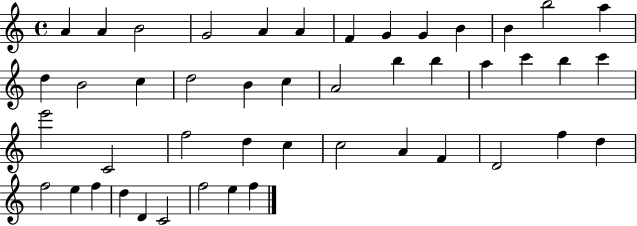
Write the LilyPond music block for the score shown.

{
  \clef treble
  \time 4/4
  \defaultTimeSignature
  \key c \major
  a'4 a'4 b'2 | g'2 a'4 a'4 | f'4 g'4 g'4 b'4 | b'4 b''2 a''4 | \break d''4 b'2 c''4 | d''2 b'4 c''4 | a'2 b''4 b''4 | a''4 c'''4 b''4 c'''4 | \break e'''2 c'2 | f''2 d''4 c''4 | c''2 a'4 f'4 | d'2 f''4 d''4 | \break f''2 e''4 f''4 | d''4 d'4 c'2 | f''2 e''4 f''4 | \bar "|."
}